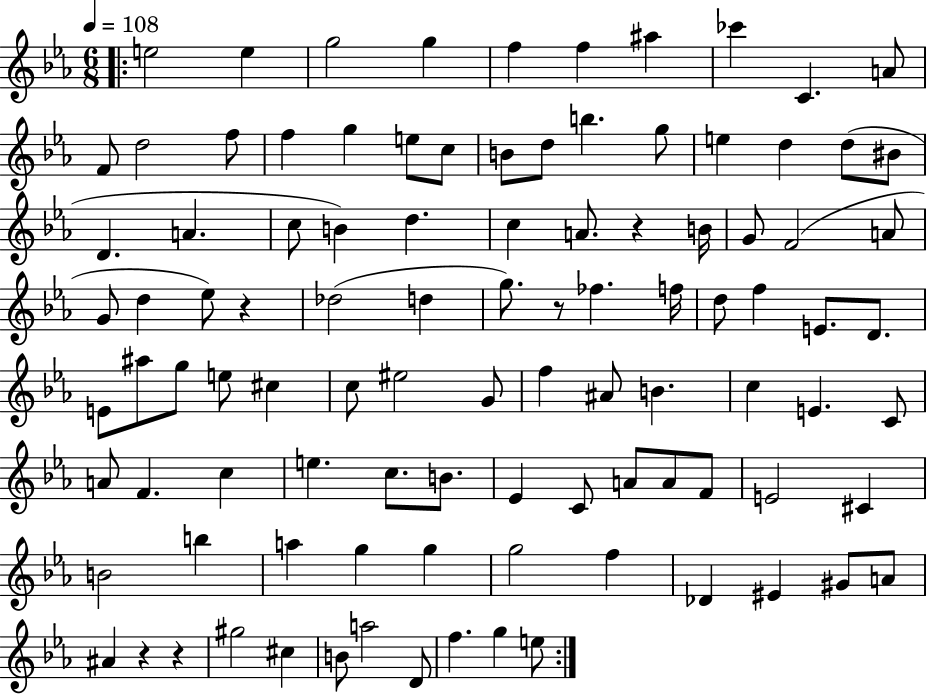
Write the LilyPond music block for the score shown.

{
  \clef treble
  \numericTimeSignature
  \time 6/8
  \key ees \major
  \tempo 4 = 108
  \repeat volta 2 { \bar ".|:" e''2 e''4 | g''2 g''4 | f''4 f''4 ais''4 | ces'''4 c'4. a'8 | \break f'8 d''2 f''8 | f''4 g''4 e''8 c''8 | b'8 d''8 b''4. g''8 | e''4 d''4 d''8( bis'8 | \break d'4. a'4. | c''8 b'4) d''4. | c''4 a'8. r4 b'16 | g'8 f'2( a'8 | \break g'8 d''4 ees''8) r4 | des''2( d''4 | g''8.) r8 fes''4. f''16 | d''8 f''4 e'8. d'8. | \break e'8 ais''8 g''8 e''8 cis''4 | c''8 eis''2 g'8 | f''4 ais'8 b'4. | c''4 e'4. c'8 | \break a'8 f'4. c''4 | e''4. c''8. b'8. | ees'4 c'8 a'8 a'8 f'8 | e'2 cis'4 | \break b'2 b''4 | a''4 g''4 g''4 | g''2 f''4 | des'4 eis'4 gis'8 a'8 | \break ais'4 r4 r4 | gis''2 cis''4 | b'8 a''2 d'8 | f''4. g''4 e''8 | \break }
}